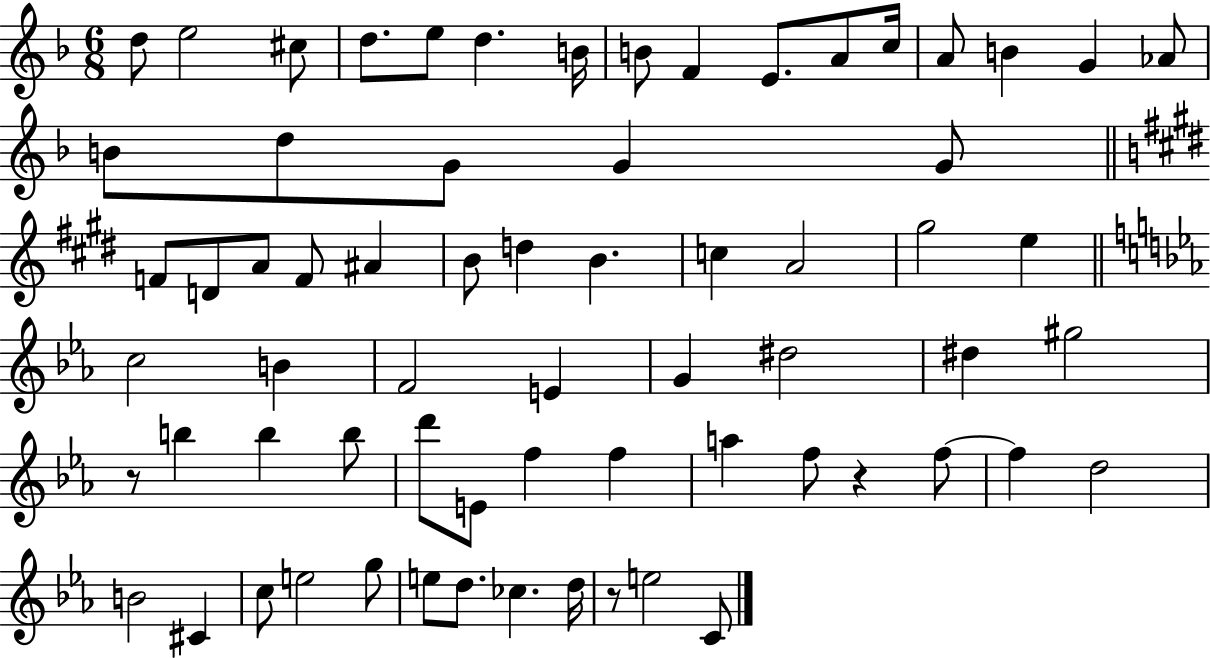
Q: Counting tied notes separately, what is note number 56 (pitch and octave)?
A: C5